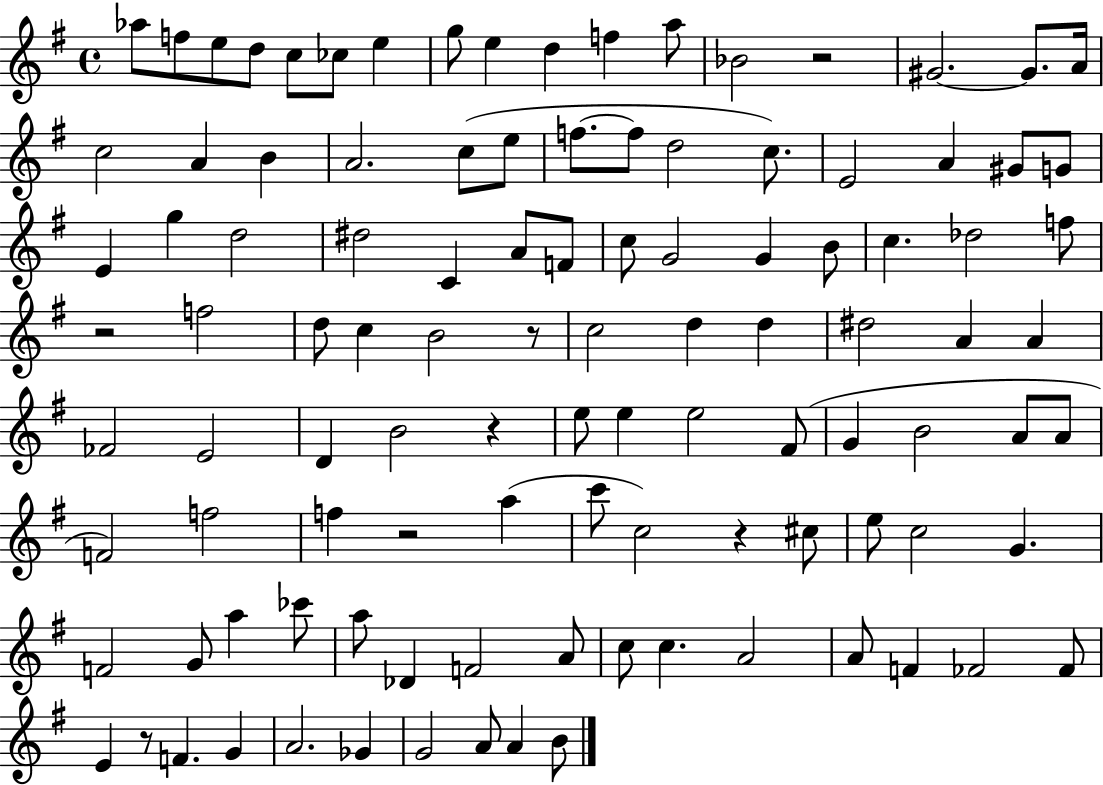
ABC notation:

X:1
T:
M:C
L:1/8
K:G
_a =f e d c _c e2 | g e2 d2 =f2 a | _B4 z4 | ^G6- ^G3/2 A/2 |
c4 A2 B2 | A6 (c e | =f3/2- =f d4 c3/2) | E4 A2 ^G =G |
E2 g2 d4 | ^d4 C2 A =F | c G4 G2 B | c3 _d4 =f |
z4 =f4 | d c2 B4 z | c4 d2 d2 | ^d4 A2 A2 |
_F4 E4 | D2 B4 z2 | e e2 e4 (F | G2 B4 A A |
=F4) =f4 | =f2 z4 (a2 | c' c4) z2 ^c | e c4 G3 |
=F4 G a2 _c' | a _D2 =F4 A | c c3 A4 | A =F2 _F4 _F |
E2 z =F3 G2 | A6 _G2 | G4 A A2 B |]